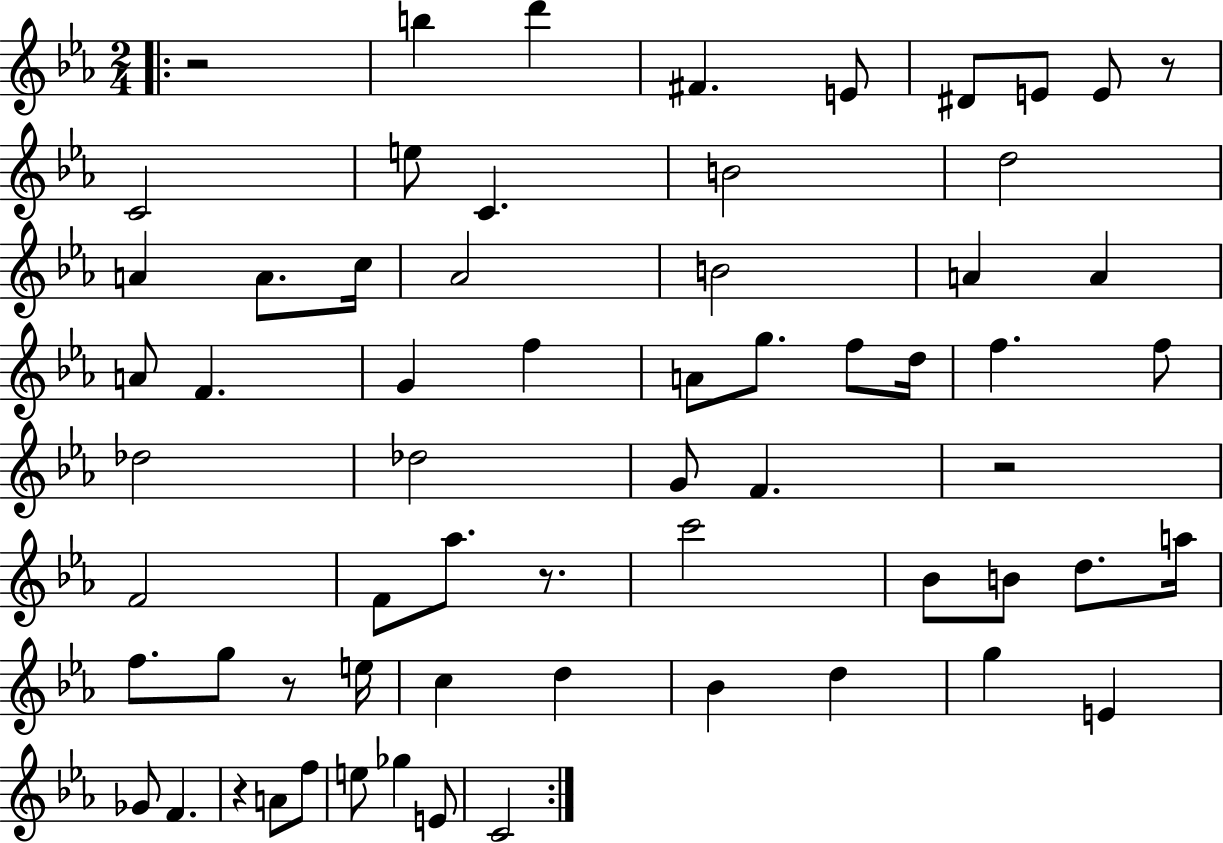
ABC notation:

X:1
T:
M:2/4
L:1/8
K:Eb
|: z4 | =b2 d'2 | ^F3 =E | ^D =E =E z |
C4 | =e C3 | =B4 | d4 |
=A2 =A3/2 c/2 | A4 | =B4 | =A2 =A2 |
=A F3 | G2 f2 | =A g3/2 f d/2 | f3 f |
_d4 | _d4 | G F3 | z4 |
F4 | F a3/2 z3/2 | c'4 | B =B d3/2 =a/2 |
f3/2 g z =e/2 | c2 d2 | B2 d2 | g2 =E2 |
_G F3 | z2 =A f | =e _g2 =E | C4 :|